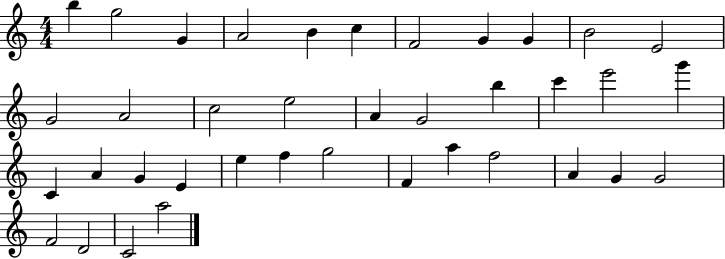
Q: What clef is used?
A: treble